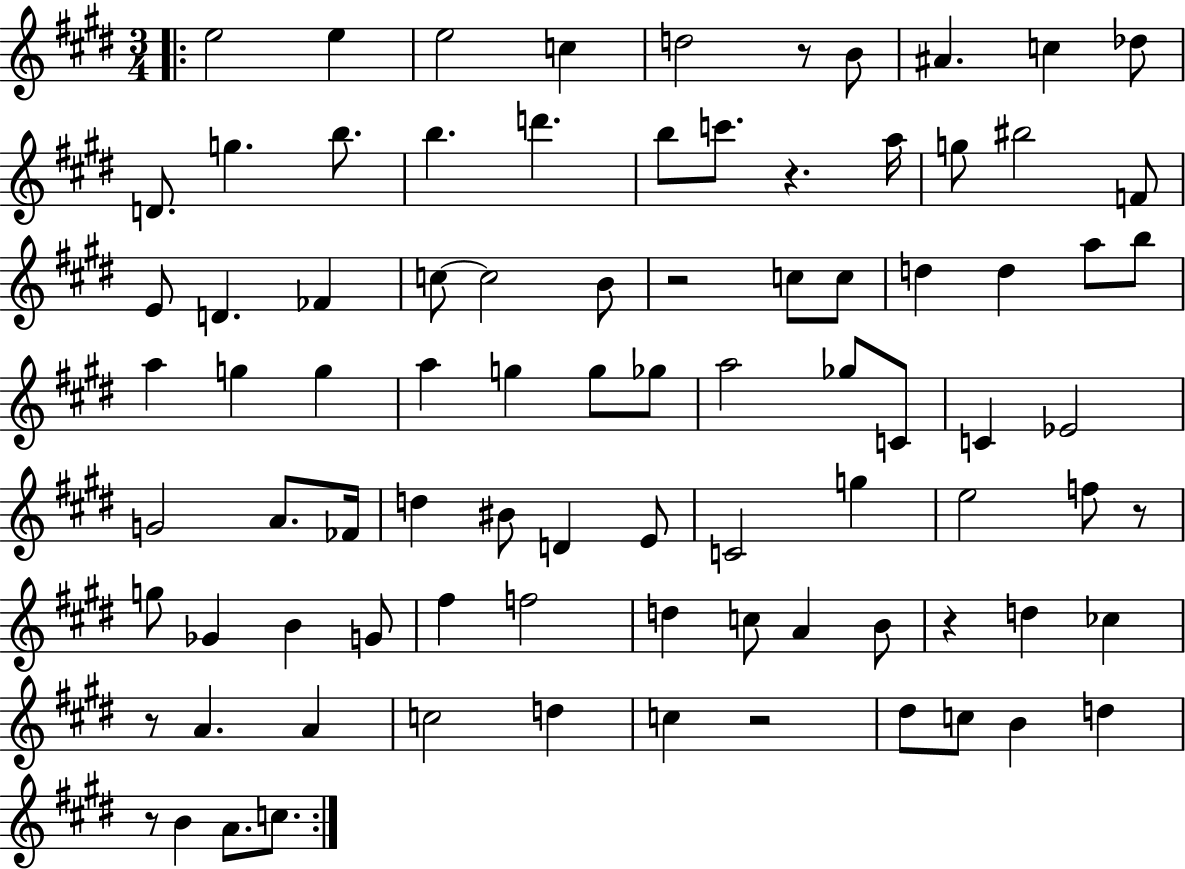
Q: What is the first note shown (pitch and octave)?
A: E5